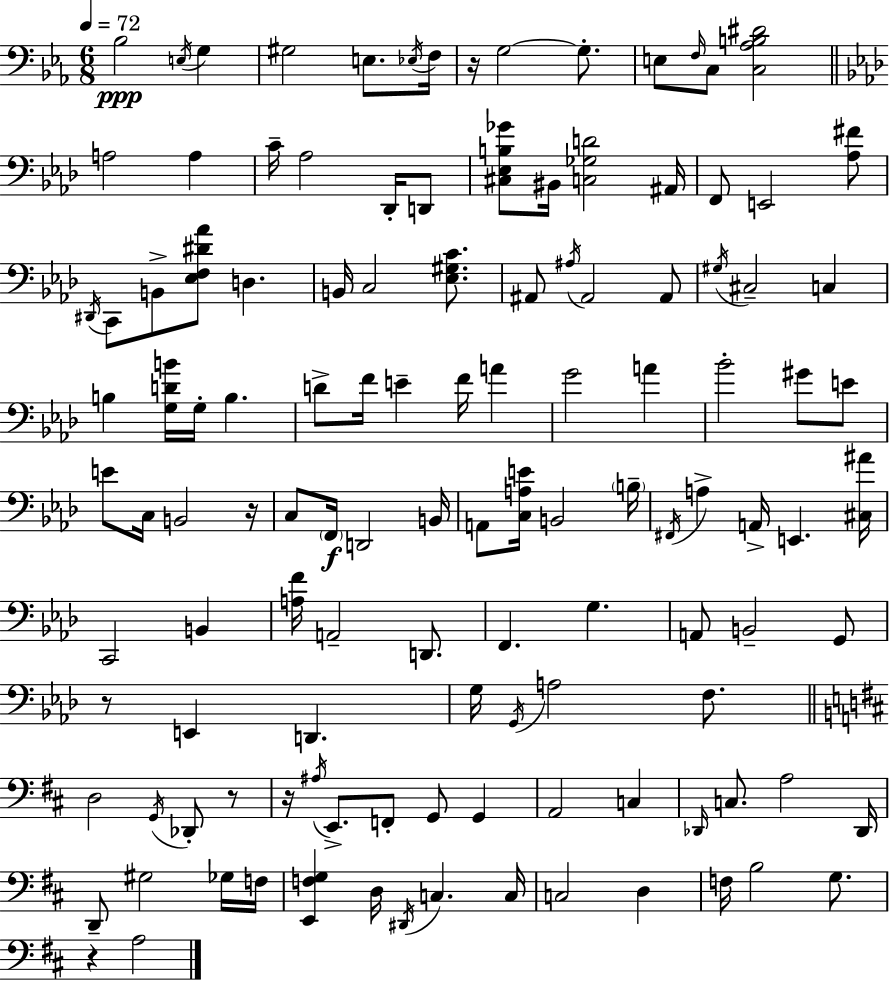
{
  \clef bass
  \numericTimeSignature
  \time 6/8
  \key ees \major
  \tempo 4 = 72
  bes2\ppp \acciaccatura { e16 } g4 | gis2 e8. \acciaccatura { ees16 } f16 | r16 g2~ g8.-. | e8 \grace { f16 } c8 <c aes b dis'>2 | \break \bar "||" \break \key f \minor a2 a4 | c'16-- aes2 des,16-. d,8 | <cis ees b ges'>8 bis,16 <c ges d'>2 ais,16 | f,8 e,2 <aes fis'>8 | \break \acciaccatura { dis,16 } c,8 b,8-> <ees f dis' aes'>8 d4. | b,16 c2 <ees gis c'>8. | ais,8 \acciaccatura { ais16 } ais,2 ais,8 | \acciaccatura { gis16 } cis2-- c4 | \break b4 <g d' b'>16 g16-. b4. | d'8-> f'16 e'4-- f'16 a'4 | g'2 a'4 | bes'2-. gis'8 e'8 | \break e'8 c16 b,2 r16 | c8 \parenthesize f,16\f d,2 b,16 | a,8 <c a e'>16 b,2 \parenthesize b16-- | \acciaccatura { fis,16 } a4-> a,16-> e,4. <cis ais'>16 | \break c,2 b,4 | <a f'>16 a,2-- d,8. | f,4. g4. | a,8 b,2-- g,8 | \break r8 e,4 d,4. | g16 \acciaccatura { g,16 } a2 f8. | \bar "||" \break \key b \minor d2 \acciaccatura { g,16 } des,8-. r8 | r16 \acciaccatura { ais16 } e,8.-> f,8-. g,8 g,4 | a,2 c4 | \grace { des,16 } c8. a2 des,16 | \break d,8-- gis2 ges16 f16 | <e, f g>4 d16 \acciaccatura { dis,16 } c4. c16 | c2 d4 | f16 b2 g8. | \break r4 a2 | \bar "|."
}